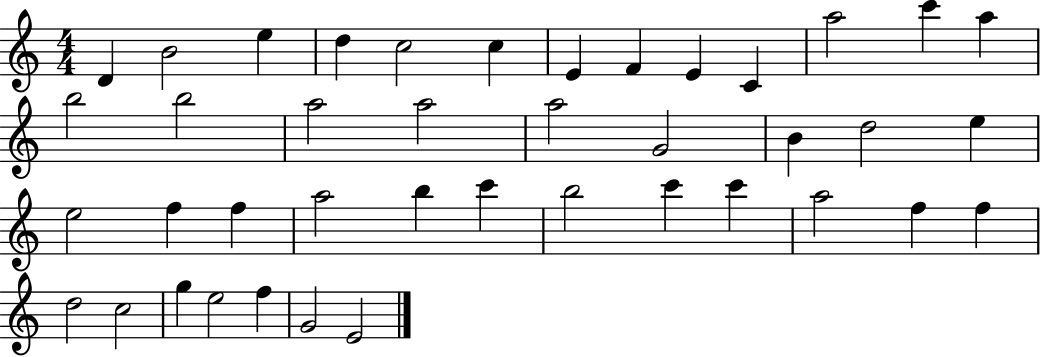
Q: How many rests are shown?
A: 0